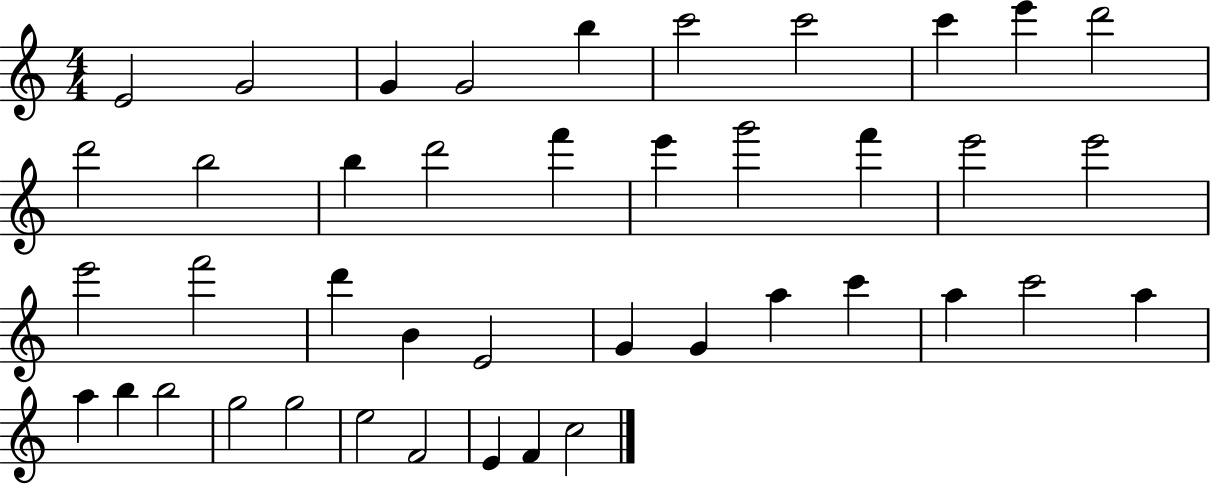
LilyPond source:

{
  \clef treble
  \numericTimeSignature
  \time 4/4
  \key c \major
  e'2 g'2 | g'4 g'2 b''4 | c'''2 c'''2 | c'''4 e'''4 d'''2 | \break d'''2 b''2 | b''4 d'''2 f'''4 | e'''4 g'''2 f'''4 | e'''2 e'''2 | \break e'''2 f'''2 | d'''4 b'4 e'2 | g'4 g'4 a''4 c'''4 | a''4 c'''2 a''4 | \break a''4 b''4 b''2 | g''2 g''2 | e''2 f'2 | e'4 f'4 c''2 | \break \bar "|."
}